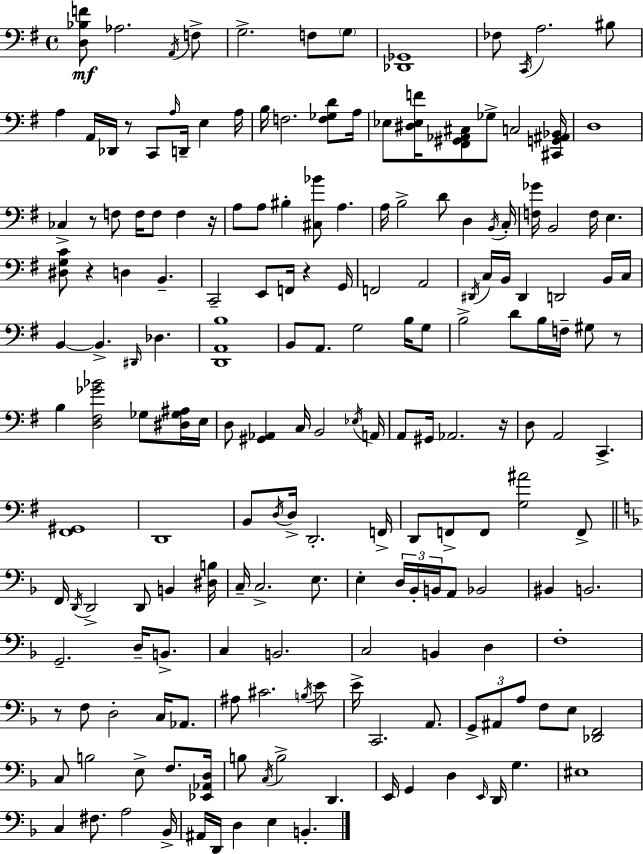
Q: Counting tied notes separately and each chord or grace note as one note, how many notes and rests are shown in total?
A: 187